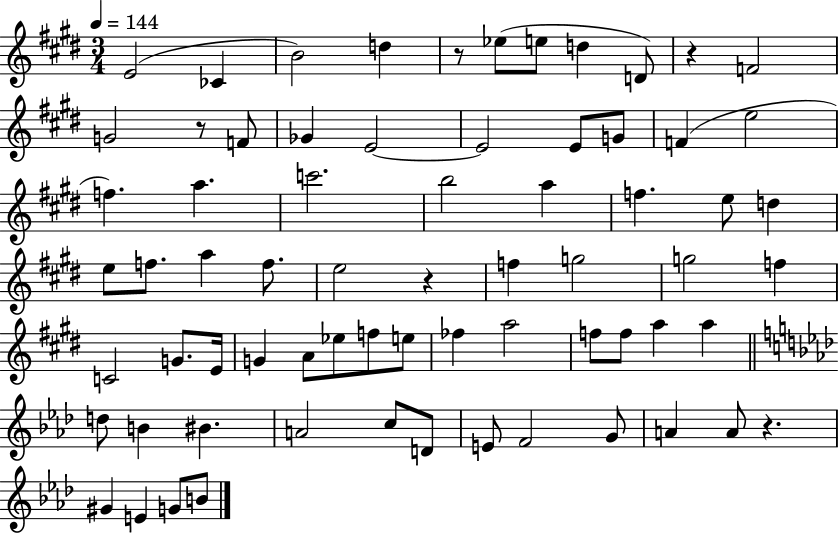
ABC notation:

X:1
T:
M:3/4
L:1/8
Q:1/4=144
K:E
(E4 _C2 | B4) =d2 | z (_e =e =d2 =D) | z2 =F4 |
=G4 z =F | _G2 E4- | E4 E =G | (=F2 e4 |
=f3) a3 | =c'6 | b4 a2 | =f3 e =d2 |
e =f3/2 a2 =f3/2 | e4 z2 | =f2 =g4 | =g4 =f2 |
=C4 =G3/2 E/2 | =G2 A _e =f =e | _f2 a4 | =f =f a2 a2 ||
K:Fm
=d =B2 ^B3 | =A4 c =D | =E F4 G | =A2 =A z3 |
^G2 =E2 =G =B |]